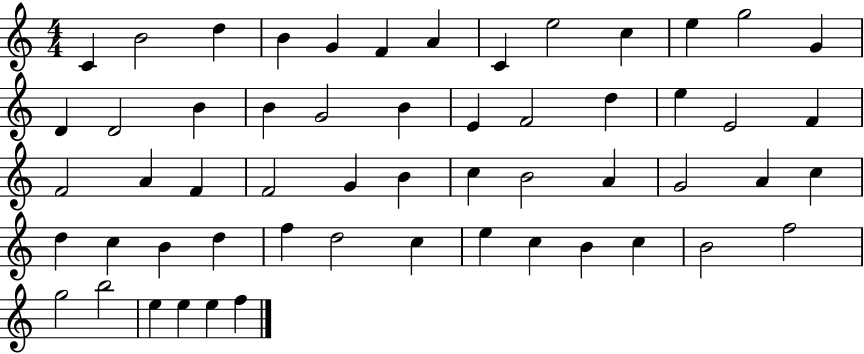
X:1
T:
M:4/4
L:1/8
K:C
C2 B4 d2 | B2 G2 F2 A2 | C2 e4 c2 | e2 g4 G2 |
D2 D4 B2 | B2 G4 B2 | E2 F4 d2 | e2 E4 F2 |
F4 A2 F2 | F4 G2 B2 | c2 B4 A2 | G4 A2 c2 |
d2 c2 B2 d2 | f2 d4 c2 | e2 c2 B2 c2 | B4 f4 |
g4 b4 | e2 e2 e2 f2 |]